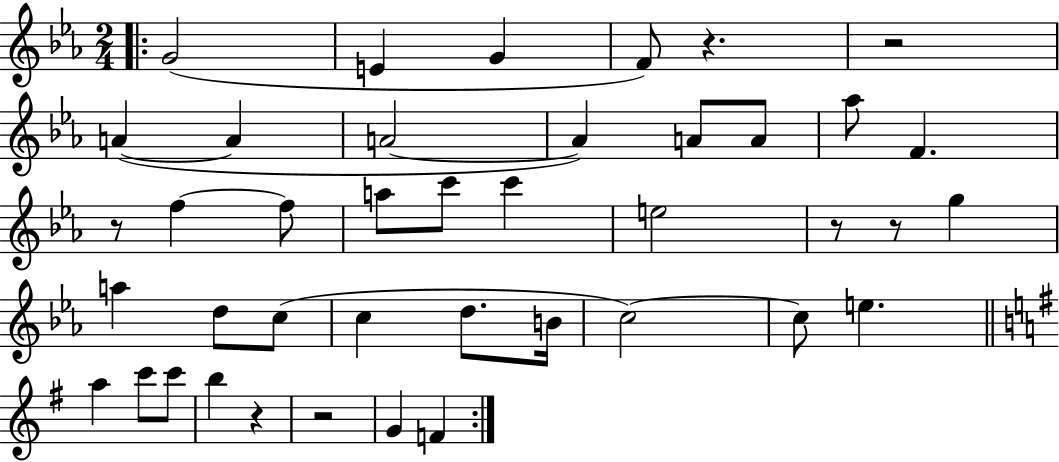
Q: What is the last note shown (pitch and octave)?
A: F4